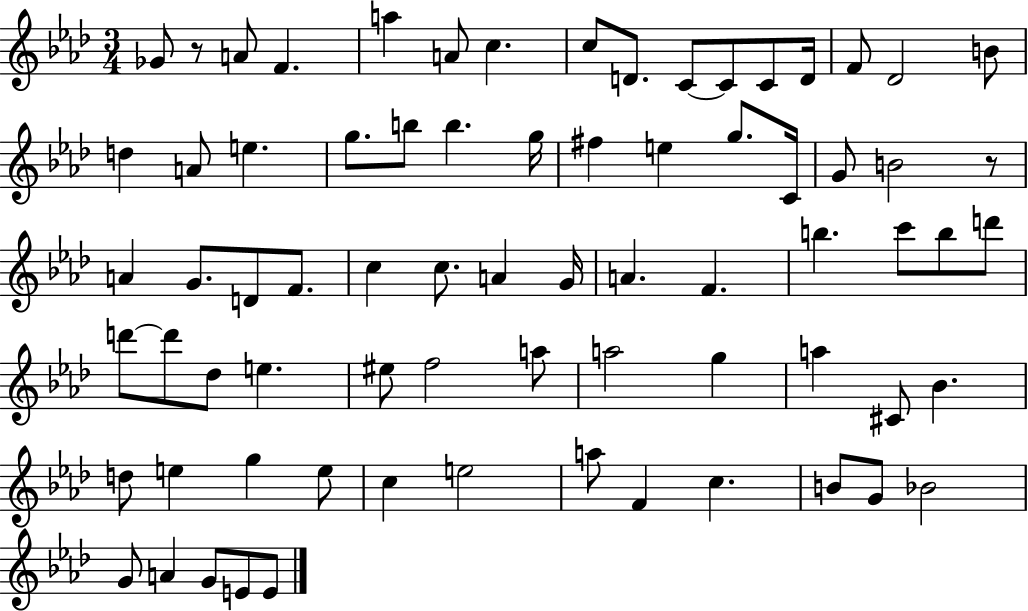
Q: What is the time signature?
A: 3/4